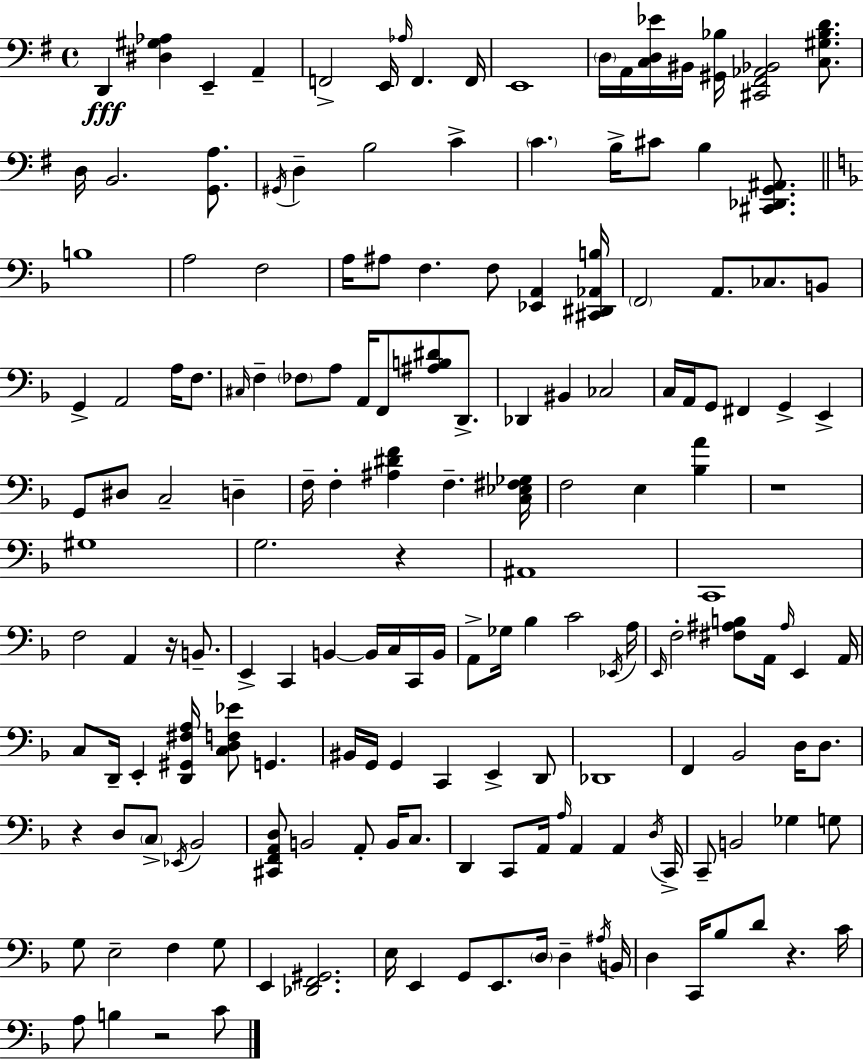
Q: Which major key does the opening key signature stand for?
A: G major